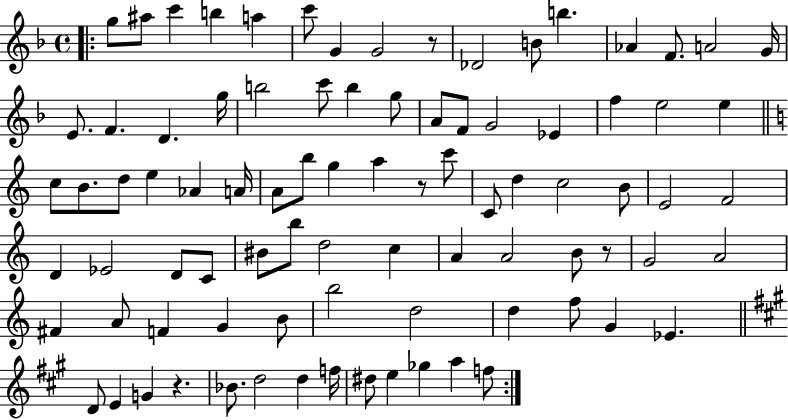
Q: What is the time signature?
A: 4/4